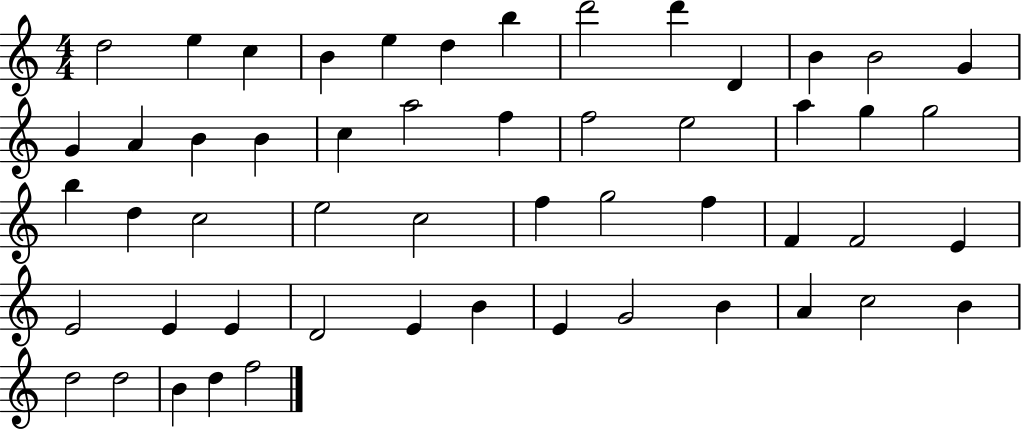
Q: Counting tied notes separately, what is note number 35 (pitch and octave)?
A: F4